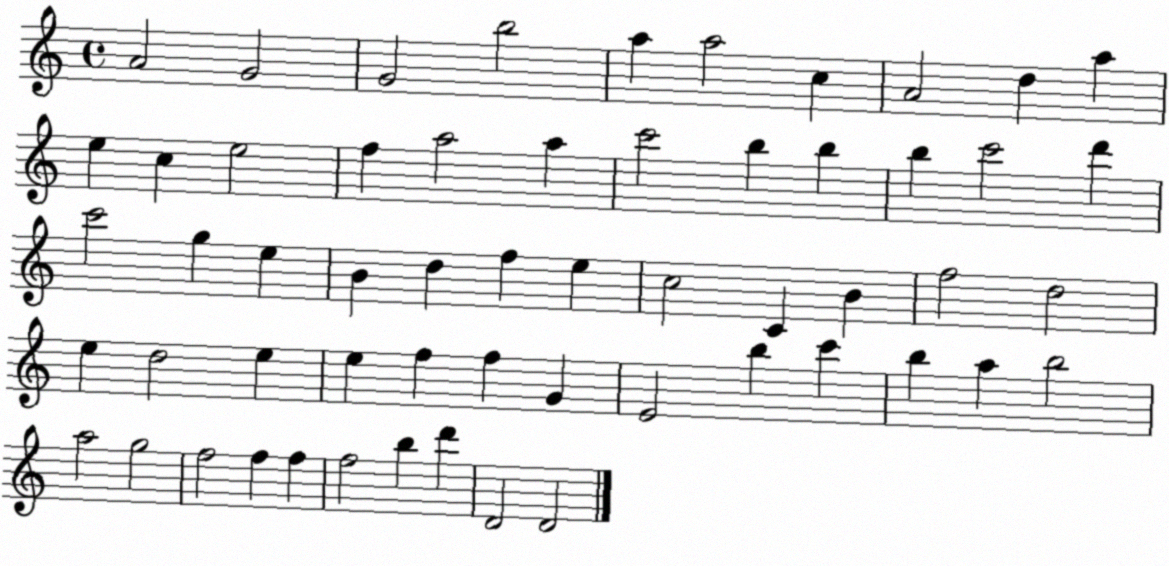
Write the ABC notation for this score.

X:1
T:
M:C
L:1/8
K:C
A4 G4 | G4 b4 | a2 a4 c2 | A4 d2 a2 |
e2 c2 e4 | f2 a4 a2 | c'4 b2 b2 | b2 c'4 d'2 |
c'4 g2 e2 | B2 d2 f2 e2 | c4 C2 B2 | f4 d4 |
e2 d4 e2 | e2 f2 f2 G2 | E4 b2 c'2 | b2 a2 b4 |
a4 g4 | f4 f2 f2 | f4 b2 d'2 | D4 D4 |]